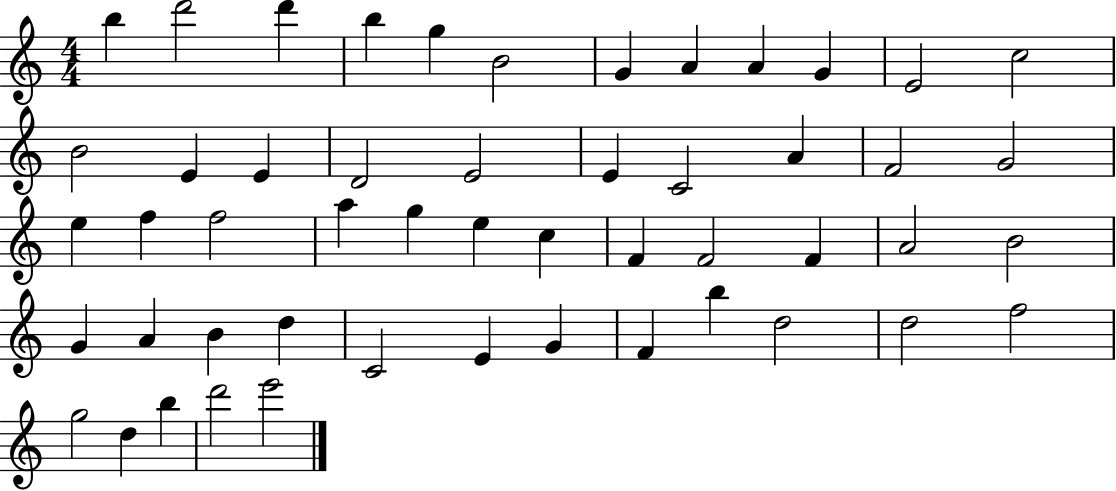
X:1
T:
M:4/4
L:1/8
K:C
b2 d'4 d'2 | b2 g2 B4 | G2 A2 A2 G2 | E4 c4 |
B4 E2 E2 | D4 E4 | E2 C4 A2 | F4 G4 |
e2 f2 f4 | a2 g2 e2 c2 | F2 F4 F2 | A4 B4 |
G2 A2 B2 d2 | C4 E2 G2 | F2 b2 d4 | d4 f4 |
g4 d2 b2 | d'4 e'4 |]